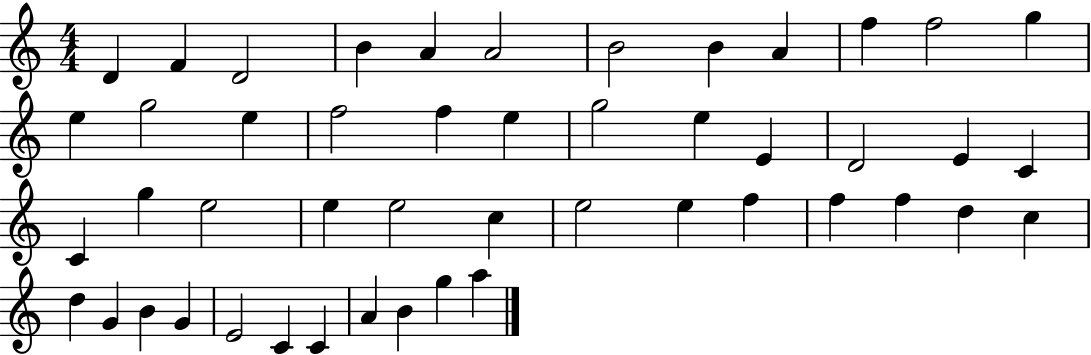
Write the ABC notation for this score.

X:1
T:
M:4/4
L:1/8
K:C
D2 F2 D4 | B2 A2 A4 | B4 B2 A2 | f2 f4 g2 |
e2 g4 e2 | f4 f2 e2 | g4 e2 E2 | D4 E2 C2 |
C2 g2 e4 | e2 e4 c2 | e4 e2 f2 | f2 f2 d2 c2 |
d2 G2 B2 G2 | E4 C2 C2 | A2 B2 g2 a2 |]